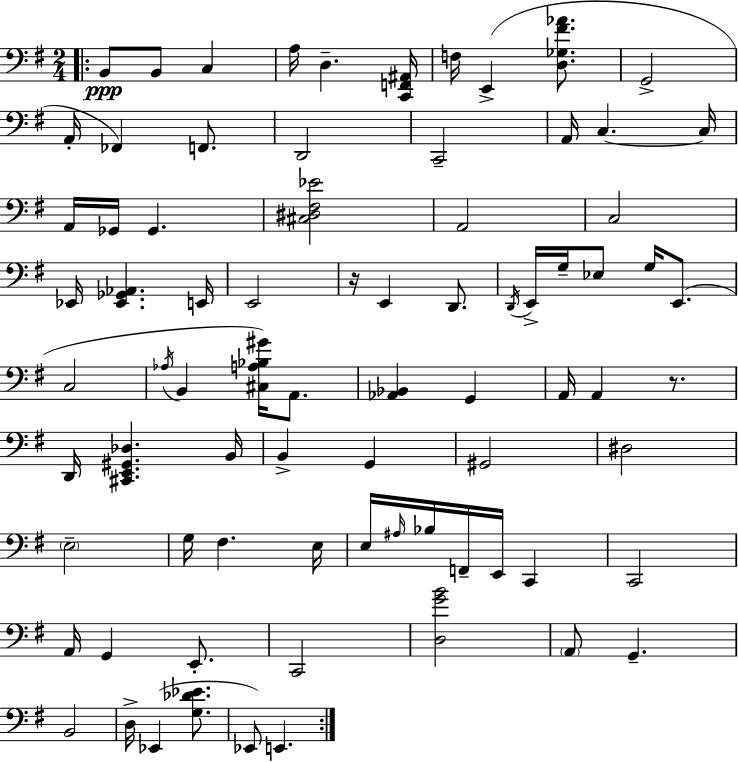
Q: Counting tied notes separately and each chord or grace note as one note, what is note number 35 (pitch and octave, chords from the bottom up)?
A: G3